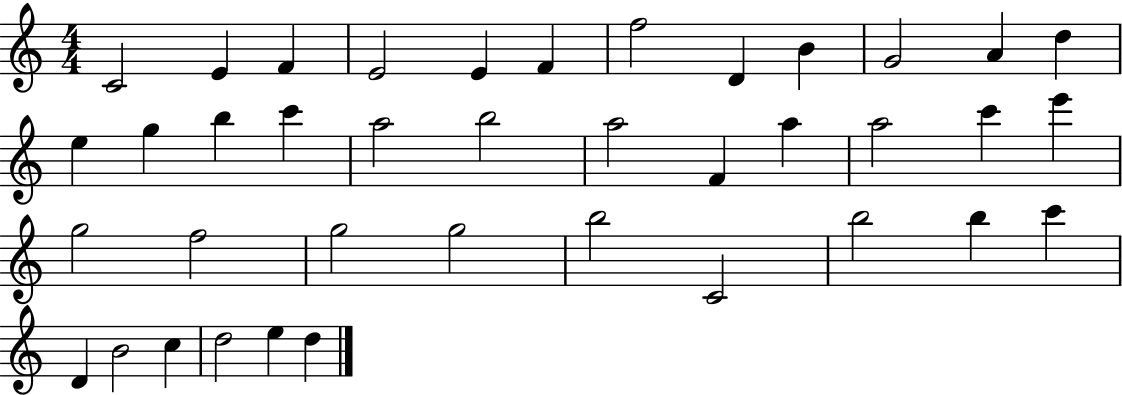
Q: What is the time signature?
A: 4/4